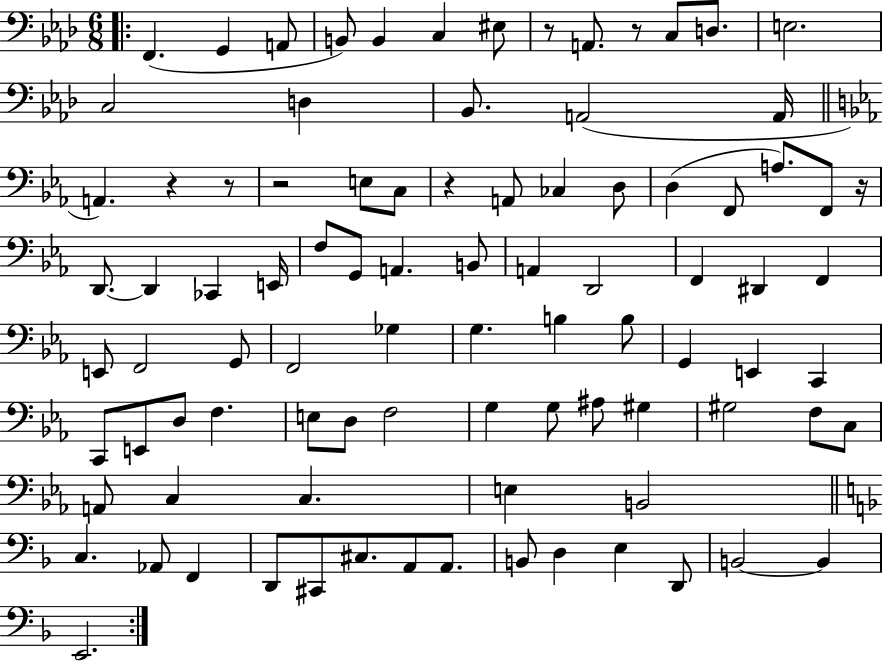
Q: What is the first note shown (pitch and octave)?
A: F2